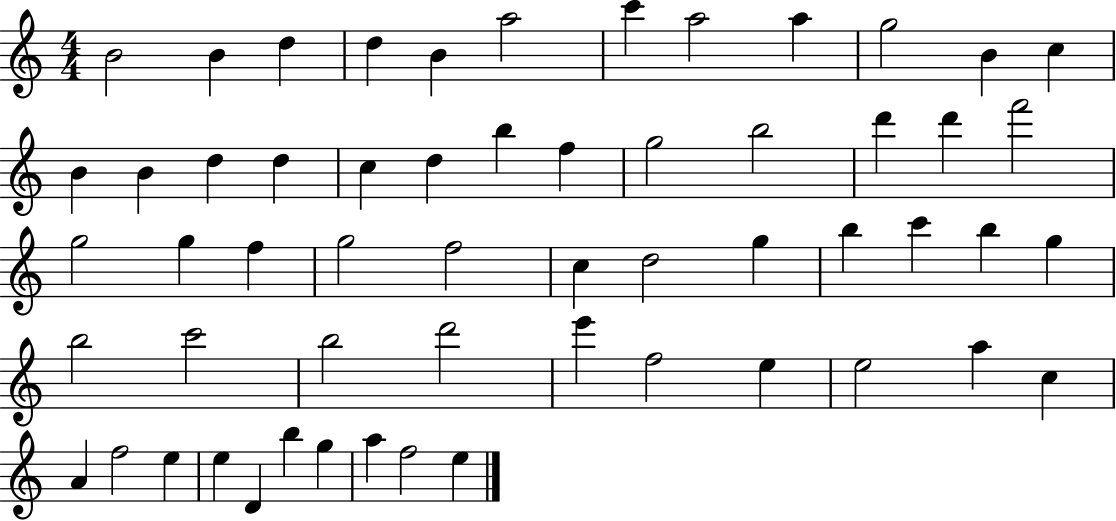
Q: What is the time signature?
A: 4/4